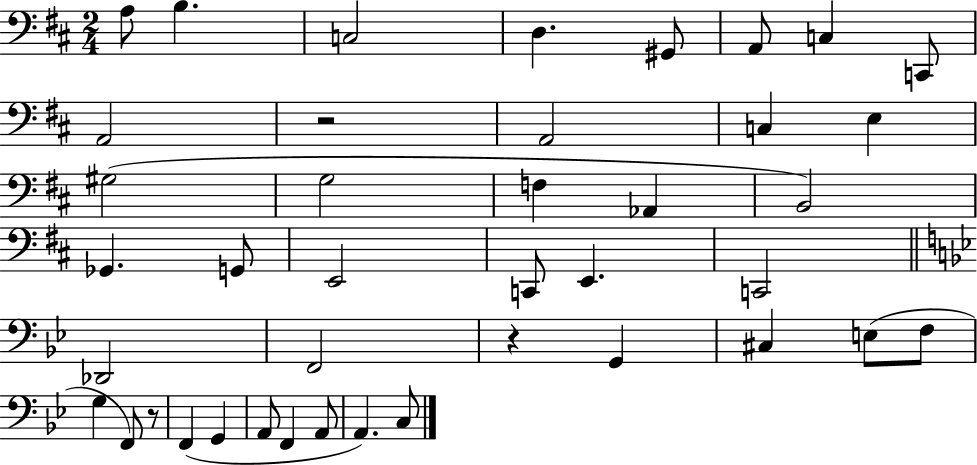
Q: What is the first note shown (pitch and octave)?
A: A3